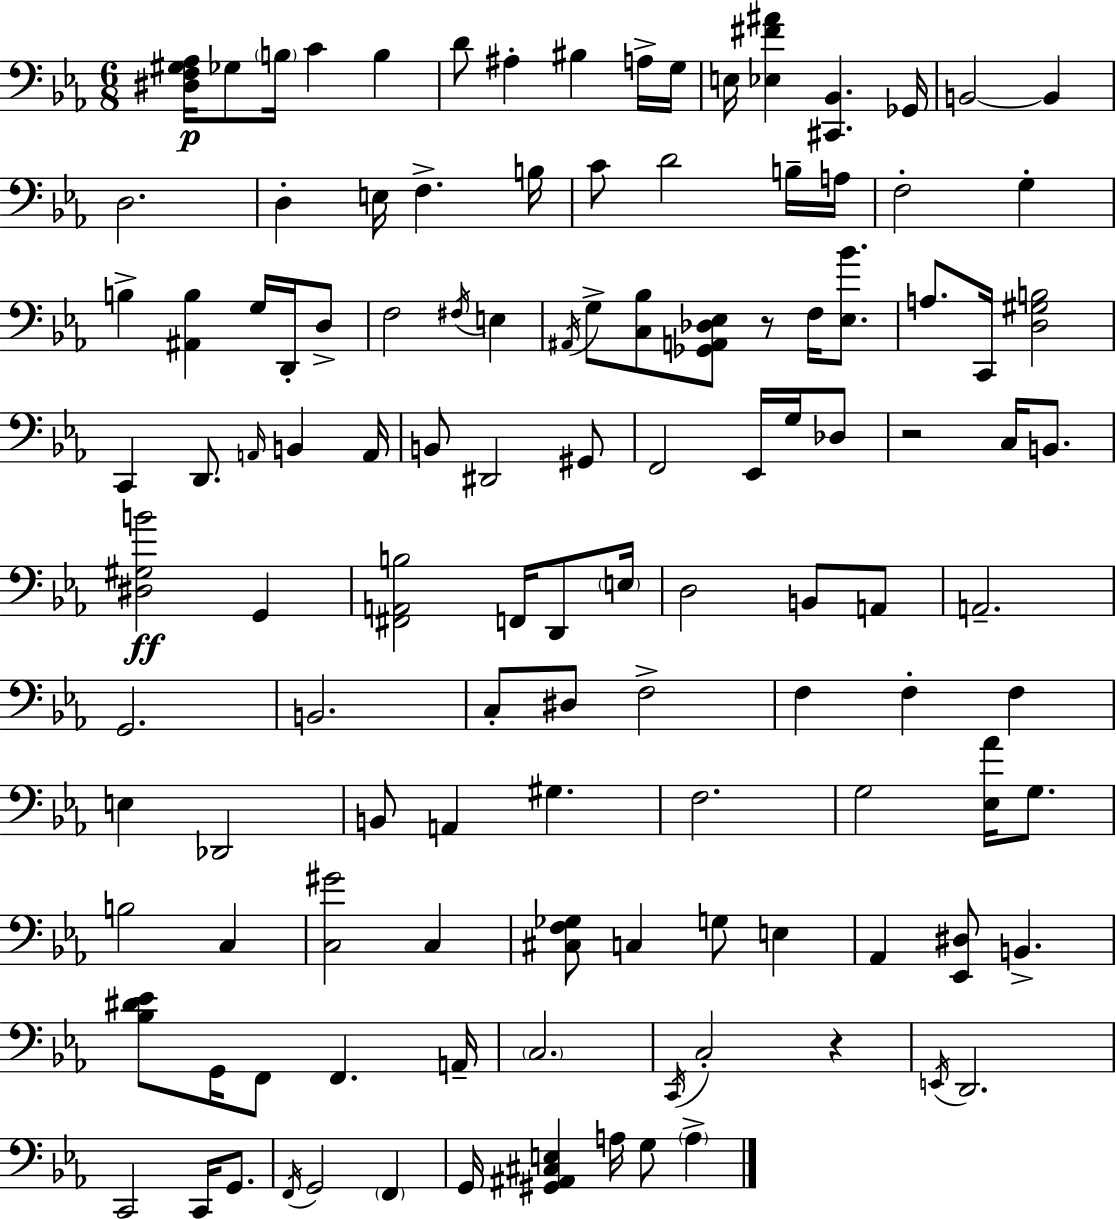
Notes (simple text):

[D#3,F3,G#3,Ab3]/s Gb3/e B3/s C4/q B3/q D4/e A#3/q B#3/q A3/s G3/s E3/s [Eb3,F#4,A#4]/q [C#2,Bb2]/q. Gb2/s B2/h B2/q D3/h. D3/q E3/s F3/q. B3/s C4/e D4/h B3/s A3/s F3/h G3/q B3/q [A#2,B3]/q G3/s D2/s D3/e F3/h {F#3/s} E3/q {A#2/s} G3/e [C3,Bb3]/e [Gb2,A2,Db3,Eb3]/e R/e F3/s [Eb3,Bb4]/e. A3/e. C2/s [D3,G#3,B3]/h C2/q D2/e. {A2/s} B2/q A2/s B2/e D#2/h G#2/e F2/h Eb2/s G3/s Db3/e R/h C3/s B2/e. [D#3,G#3,B4]/h G2/q [F#2,A2,B3]/h F2/s D2/e E3/s D3/h B2/e A2/e A2/h. G2/h. B2/h. C3/e D#3/e F3/h F3/q F3/q F3/q E3/q Db2/h B2/e A2/q G#3/q. F3/h. G3/h [Eb3,Ab4]/s G3/e. B3/h C3/q [C3,G#4]/h C3/q [C#3,F3,Gb3]/e C3/q G3/e E3/q Ab2/q [Eb2,D#3]/e B2/q. [Bb3,D#4,Eb4]/e G2/s F2/e F2/q. A2/s C3/h. {C2/s} C3/h R/q {E2/s} D2/h. C2/h C2/s G2/e. {F2/s} G2/h F2/q G2/s [G#2,A#2,C#3,E3]/q A3/s G3/e A3/q